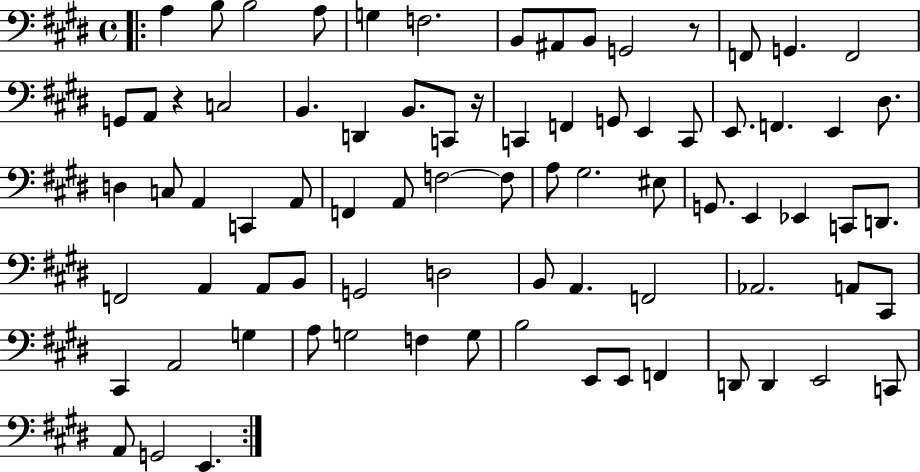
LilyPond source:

{
  \clef bass
  \time 4/4
  \defaultTimeSignature
  \key e \major
  \repeat volta 2 { \bar ".|:" a4 b8 b2 a8 | g4 f2. | b,8 ais,8 b,8 g,2 r8 | f,8 g,4. f,2 | \break g,8 a,8 r4 c2 | b,4. d,4 b,8. c,8 r16 | c,4 f,4 g,8 e,4 c,8 | e,8. f,4. e,4 dis8. | \break d4 c8 a,4 c,4 a,8 | f,4 a,8 f2~ f8 | a8 gis2. eis8 | g,8. e,4 ees,4 c,8 d,8. | \break f,2 a,4 a,8 b,8 | g,2 d2 | b,8 a,4. f,2 | aes,2. a,8 cis,8 | \break cis,4 a,2 g4 | a8 g2 f4 g8 | b2 e,8 e,8 f,4 | d,8 d,4 e,2 c,8 | \break a,8 g,2 e,4. | }
}